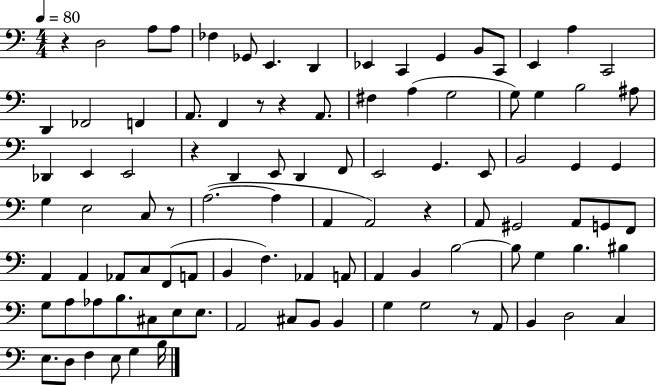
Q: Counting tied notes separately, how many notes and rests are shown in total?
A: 100